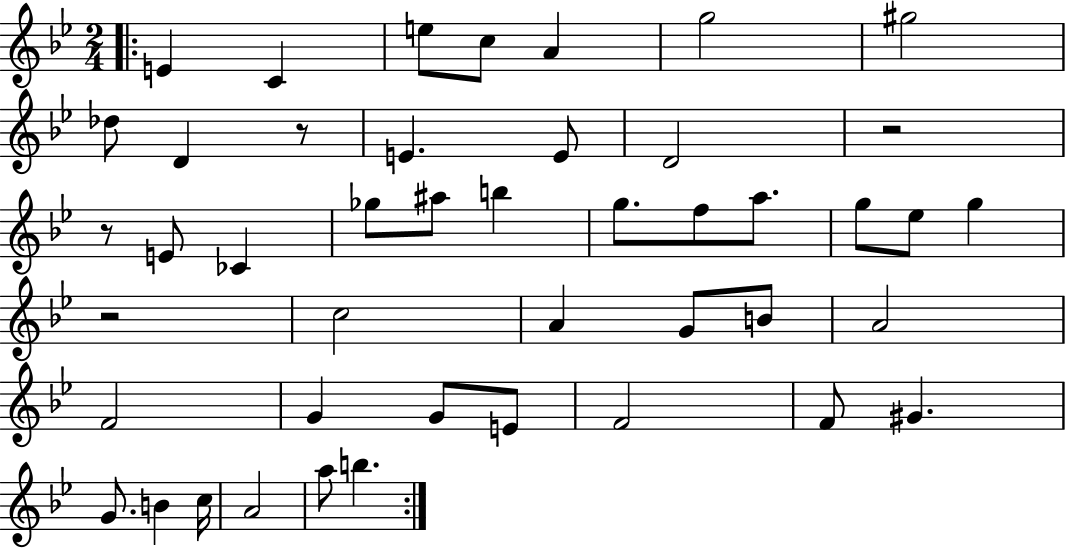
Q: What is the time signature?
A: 2/4